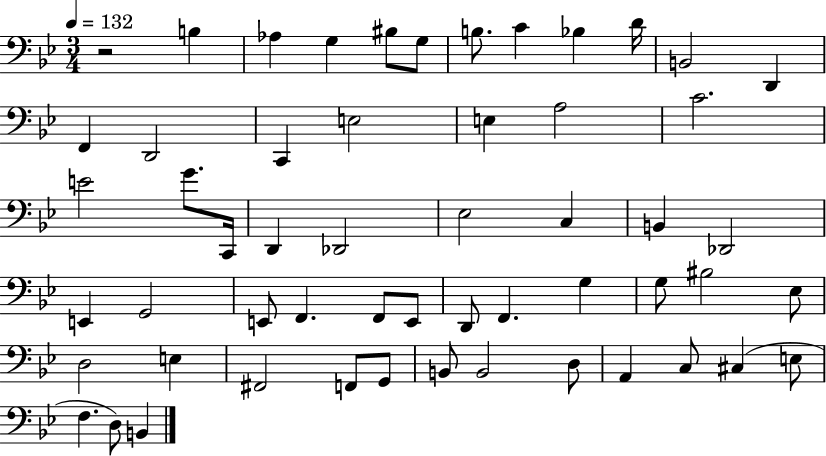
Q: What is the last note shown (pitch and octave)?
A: B2